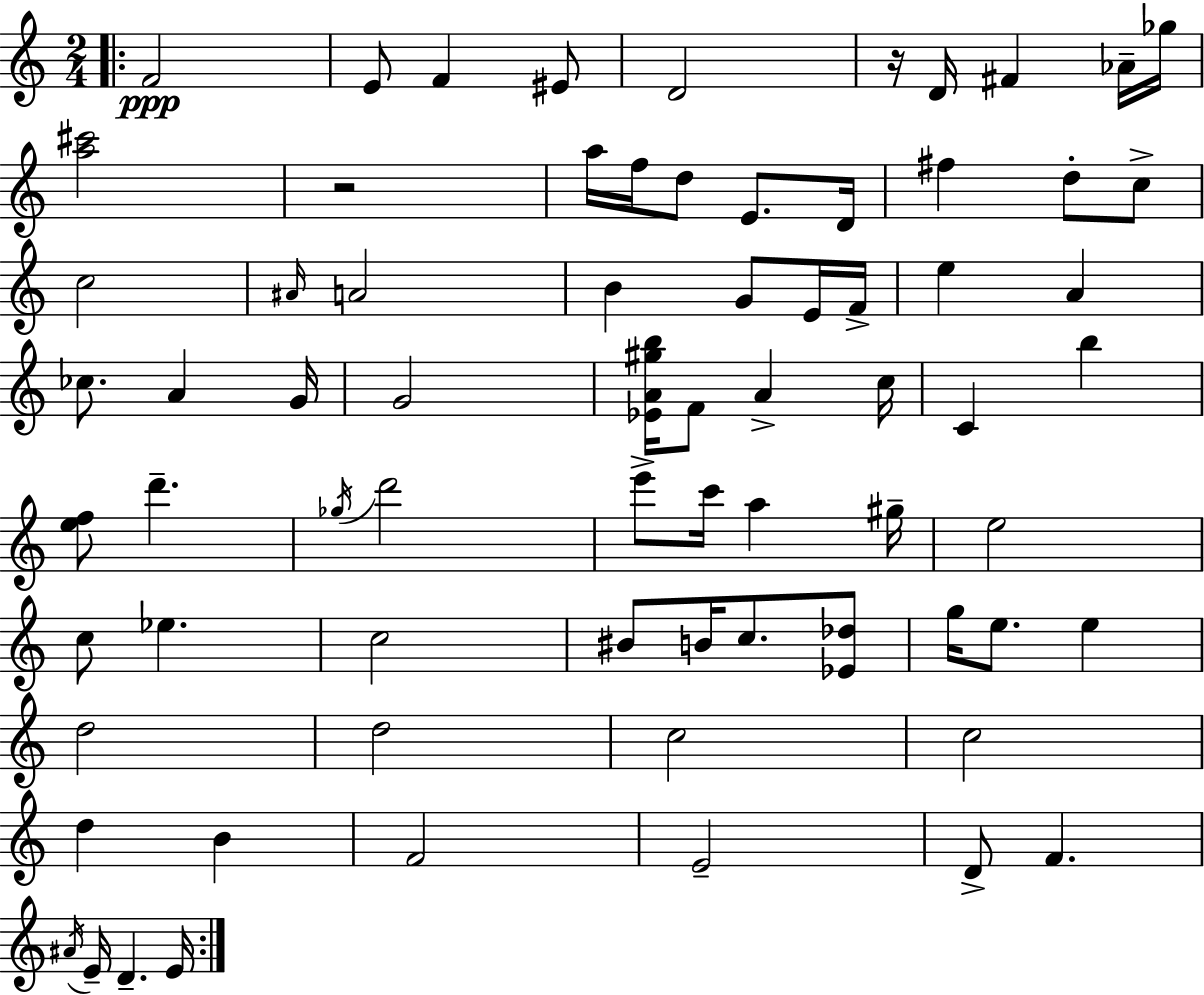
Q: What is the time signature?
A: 2/4